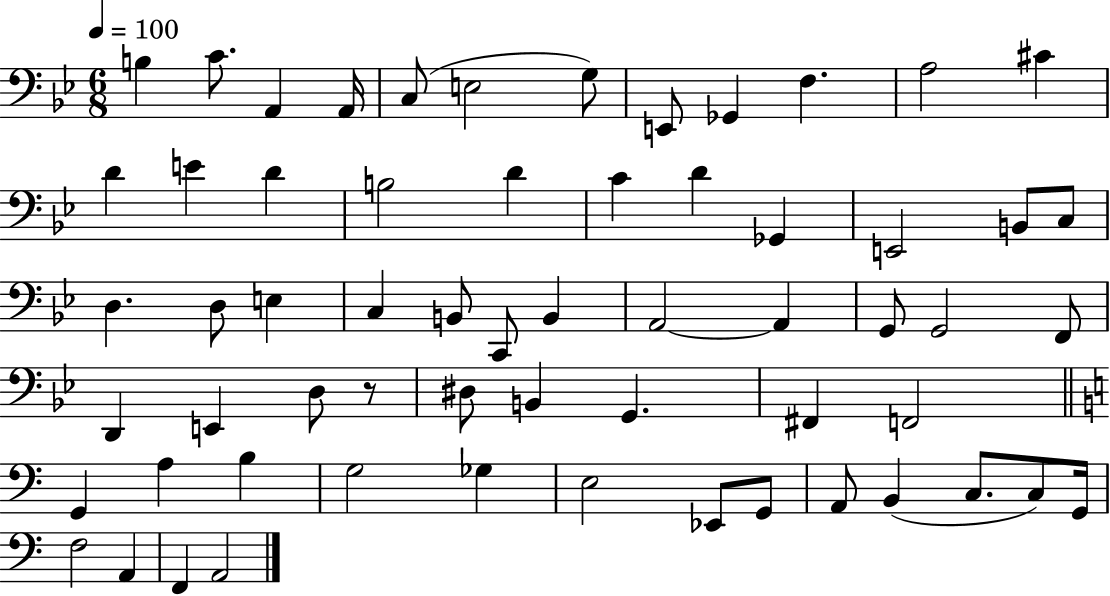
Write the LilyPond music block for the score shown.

{
  \clef bass
  \numericTimeSignature
  \time 6/8
  \key bes \major
  \tempo 4 = 100
  b4 c'8. a,4 a,16 | c8( e2 g8) | e,8 ges,4 f4. | a2 cis'4 | \break d'4 e'4 d'4 | b2 d'4 | c'4 d'4 ges,4 | e,2 b,8 c8 | \break d4. d8 e4 | c4 b,8 c,8 b,4 | a,2~ a,4 | g,8 g,2 f,8 | \break d,4 e,4 d8 r8 | dis8 b,4 g,4. | fis,4 f,2 | \bar "||" \break \key a \minor g,4 a4 b4 | g2 ges4 | e2 ees,8 g,8 | a,8 b,4( c8. c8) g,16 | \break f2 a,4 | f,4 a,2 | \bar "|."
}